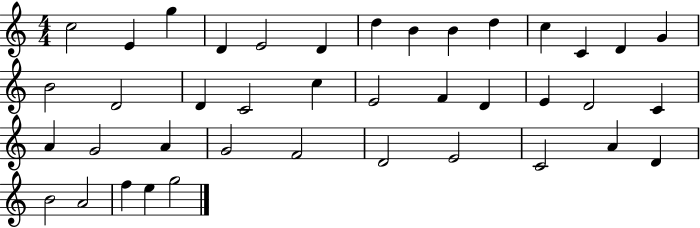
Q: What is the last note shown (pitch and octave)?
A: G5